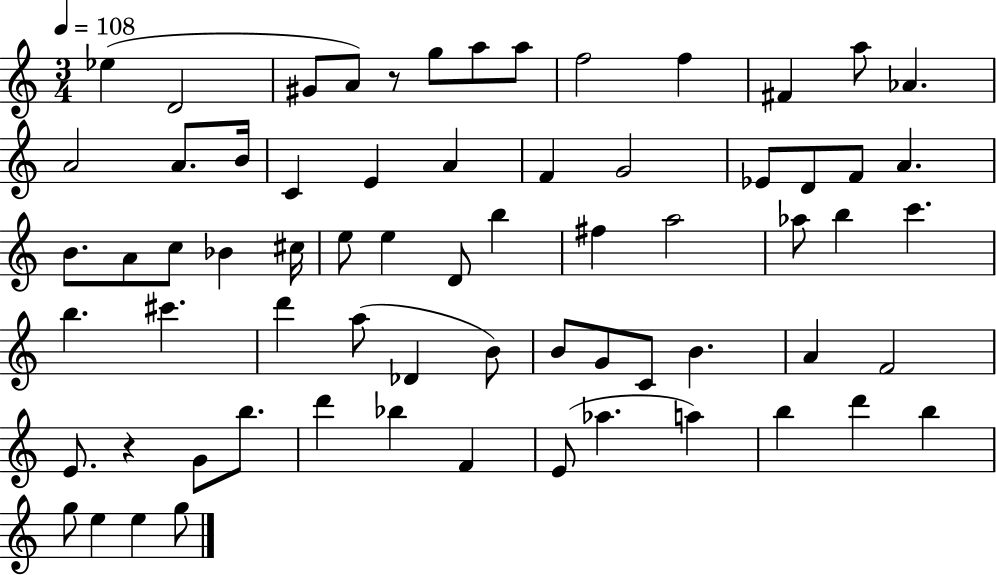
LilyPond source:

{
  \clef treble
  \numericTimeSignature
  \time 3/4
  \key c \major
  \tempo 4 = 108
  ees''4( d'2 | gis'8 a'8) r8 g''8 a''8 a''8 | f''2 f''4 | fis'4 a''8 aes'4. | \break a'2 a'8. b'16 | c'4 e'4 a'4 | f'4 g'2 | ees'8 d'8 f'8 a'4. | \break b'8. a'8 c''8 bes'4 cis''16 | e''8 e''4 d'8 b''4 | fis''4 a''2 | aes''8 b''4 c'''4. | \break b''4. cis'''4. | d'''4 a''8( des'4 b'8) | b'8 g'8 c'8 b'4. | a'4 f'2 | \break e'8. r4 g'8 b''8. | d'''4 bes''4 f'4 | e'8( aes''4. a''4) | b''4 d'''4 b''4 | \break g''8 e''4 e''4 g''8 | \bar "|."
}